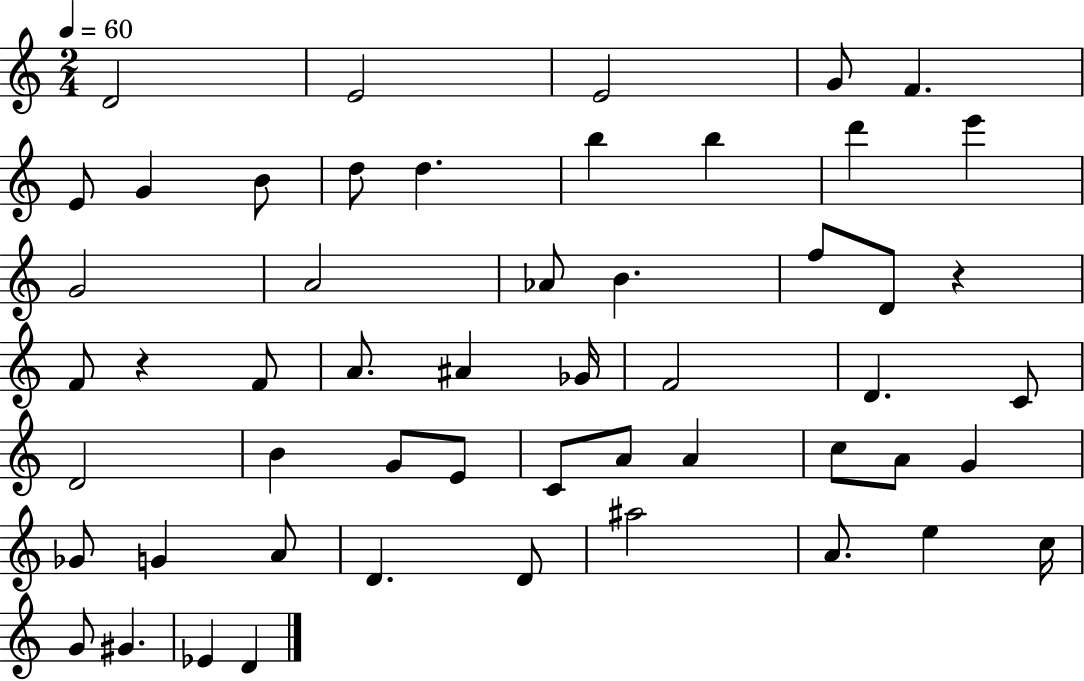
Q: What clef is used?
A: treble